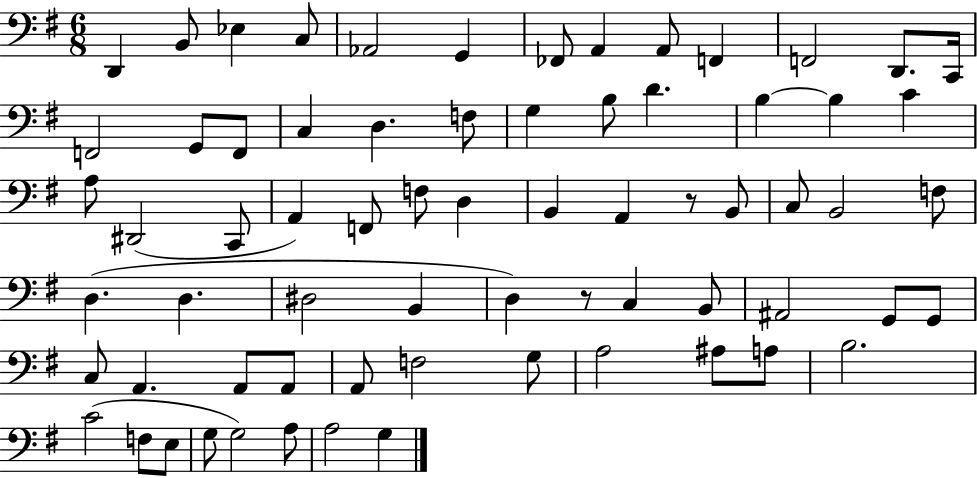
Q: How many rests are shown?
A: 2